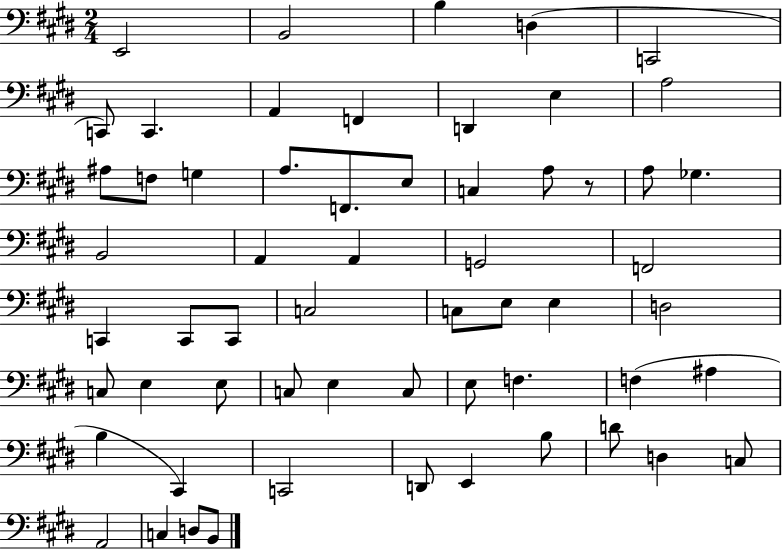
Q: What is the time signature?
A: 2/4